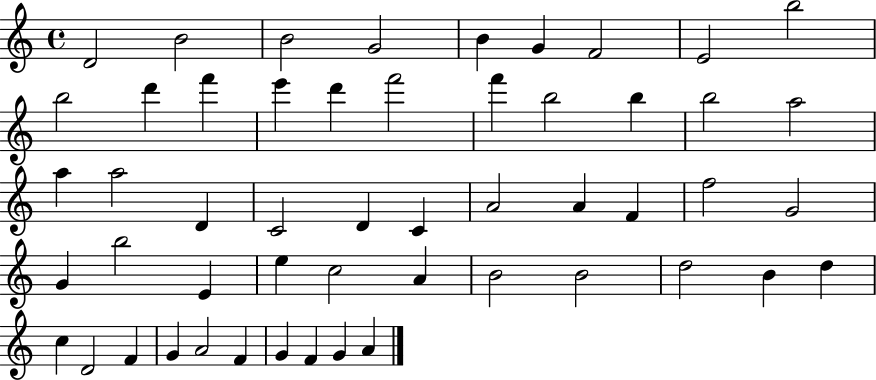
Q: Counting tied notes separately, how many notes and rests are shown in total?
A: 52